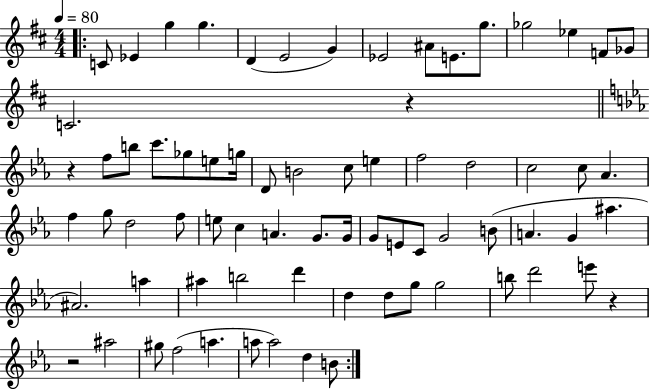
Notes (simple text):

C4/e Eb4/q G5/q G5/q. D4/q E4/h G4/q Eb4/h A#4/e E4/e. G5/e. Gb5/h Eb5/q F4/e Gb4/e C4/h. R/q R/q F5/e B5/e C6/e. Gb5/e E5/e G5/s D4/e B4/h C5/e E5/q F5/h D5/h C5/h C5/e Ab4/q. F5/q G5/e D5/h F5/e E5/e C5/q A4/q. G4/e. G4/s G4/e E4/e C4/e G4/h B4/e A4/q. G4/q A#5/q. A#4/h. A5/q A#5/q B5/h D6/q D5/q D5/e G5/e G5/h B5/e D6/h E6/e R/q R/h A#5/h G#5/e F5/h A5/q. A5/e A5/h D5/q B4/e